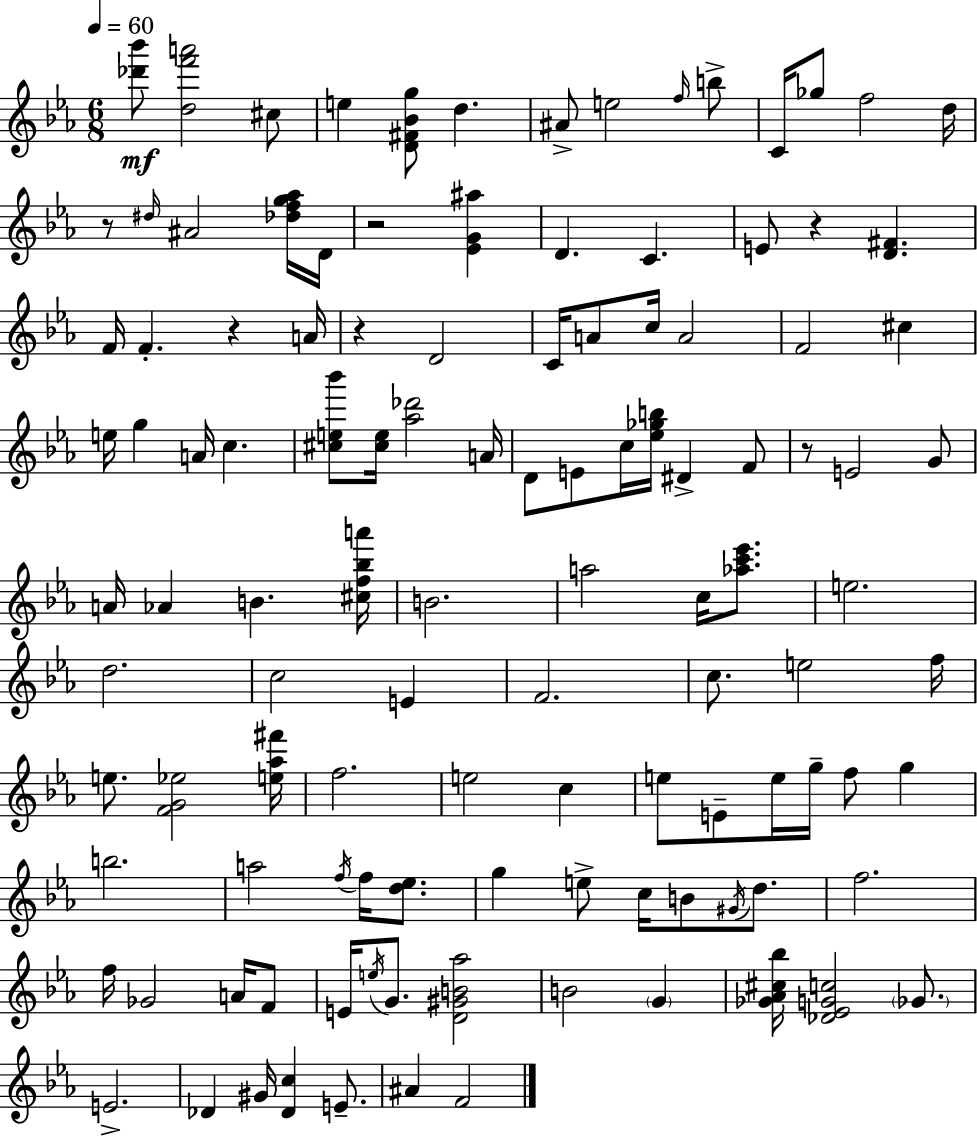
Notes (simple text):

[Db6,Bb6]/e [D5,F6,A6]/h C#5/e E5/q [D4,F#4,Bb4,G5]/e D5/q. A#4/e E5/h {F5/s} B5/e C4/s Gb5/e F5/h D5/s R/e {D#5/s} A#4/h [Db5,F5,G5,Ab5]/s D4/s R/h [Eb4,G4,A#5]/q D4/q. C4/q. E4/e R/q [D4,F#4]/q. F4/s F4/q. R/q A4/s R/q D4/h C4/s A4/e C5/s A4/h F4/h C#5/q E5/s G5/q A4/s C5/q. [C#5,E5,Bb6]/e [C#5,E5]/s [Ab5,Db6]/h A4/s D4/e E4/e C5/s [Eb5,Gb5,B5]/s D#4/q F4/e R/e E4/h G4/e A4/s Ab4/q B4/q. [C#5,F5,Bb5,A6]/s B4/h. A5/h C5/s [Ab5,C6,Eb6]/e. E5/h. D5/h. C5/h E4/q F4/h. C5/e. E5/h F5/s E5/e. [F4,G4,Eb5]/h [E5,Ab5,F#6]/s F5/h. E5/h C5/q E5/e E4/e E5/s G5/s F5/e G5/q B5/h. A5/h {F5/s} F5/s [D5,Eb5]/e. G5/q E5/e C5/s B4/e {G#4/s} D5/e. F5/h. F5/s Gb4/h A4/s F4/e E4/s {E5/s} G4/e. [D4,G#4,B4,Ab5]/h B4/h G4/q [Gb4,Ab4,C#5,Bb5]/s [Db4,Eb4,G4,C5]/h Gb4/e. E4/h. Db4/q G#4/s [Db4,C5]/q E4/e. A#4/q F4/h